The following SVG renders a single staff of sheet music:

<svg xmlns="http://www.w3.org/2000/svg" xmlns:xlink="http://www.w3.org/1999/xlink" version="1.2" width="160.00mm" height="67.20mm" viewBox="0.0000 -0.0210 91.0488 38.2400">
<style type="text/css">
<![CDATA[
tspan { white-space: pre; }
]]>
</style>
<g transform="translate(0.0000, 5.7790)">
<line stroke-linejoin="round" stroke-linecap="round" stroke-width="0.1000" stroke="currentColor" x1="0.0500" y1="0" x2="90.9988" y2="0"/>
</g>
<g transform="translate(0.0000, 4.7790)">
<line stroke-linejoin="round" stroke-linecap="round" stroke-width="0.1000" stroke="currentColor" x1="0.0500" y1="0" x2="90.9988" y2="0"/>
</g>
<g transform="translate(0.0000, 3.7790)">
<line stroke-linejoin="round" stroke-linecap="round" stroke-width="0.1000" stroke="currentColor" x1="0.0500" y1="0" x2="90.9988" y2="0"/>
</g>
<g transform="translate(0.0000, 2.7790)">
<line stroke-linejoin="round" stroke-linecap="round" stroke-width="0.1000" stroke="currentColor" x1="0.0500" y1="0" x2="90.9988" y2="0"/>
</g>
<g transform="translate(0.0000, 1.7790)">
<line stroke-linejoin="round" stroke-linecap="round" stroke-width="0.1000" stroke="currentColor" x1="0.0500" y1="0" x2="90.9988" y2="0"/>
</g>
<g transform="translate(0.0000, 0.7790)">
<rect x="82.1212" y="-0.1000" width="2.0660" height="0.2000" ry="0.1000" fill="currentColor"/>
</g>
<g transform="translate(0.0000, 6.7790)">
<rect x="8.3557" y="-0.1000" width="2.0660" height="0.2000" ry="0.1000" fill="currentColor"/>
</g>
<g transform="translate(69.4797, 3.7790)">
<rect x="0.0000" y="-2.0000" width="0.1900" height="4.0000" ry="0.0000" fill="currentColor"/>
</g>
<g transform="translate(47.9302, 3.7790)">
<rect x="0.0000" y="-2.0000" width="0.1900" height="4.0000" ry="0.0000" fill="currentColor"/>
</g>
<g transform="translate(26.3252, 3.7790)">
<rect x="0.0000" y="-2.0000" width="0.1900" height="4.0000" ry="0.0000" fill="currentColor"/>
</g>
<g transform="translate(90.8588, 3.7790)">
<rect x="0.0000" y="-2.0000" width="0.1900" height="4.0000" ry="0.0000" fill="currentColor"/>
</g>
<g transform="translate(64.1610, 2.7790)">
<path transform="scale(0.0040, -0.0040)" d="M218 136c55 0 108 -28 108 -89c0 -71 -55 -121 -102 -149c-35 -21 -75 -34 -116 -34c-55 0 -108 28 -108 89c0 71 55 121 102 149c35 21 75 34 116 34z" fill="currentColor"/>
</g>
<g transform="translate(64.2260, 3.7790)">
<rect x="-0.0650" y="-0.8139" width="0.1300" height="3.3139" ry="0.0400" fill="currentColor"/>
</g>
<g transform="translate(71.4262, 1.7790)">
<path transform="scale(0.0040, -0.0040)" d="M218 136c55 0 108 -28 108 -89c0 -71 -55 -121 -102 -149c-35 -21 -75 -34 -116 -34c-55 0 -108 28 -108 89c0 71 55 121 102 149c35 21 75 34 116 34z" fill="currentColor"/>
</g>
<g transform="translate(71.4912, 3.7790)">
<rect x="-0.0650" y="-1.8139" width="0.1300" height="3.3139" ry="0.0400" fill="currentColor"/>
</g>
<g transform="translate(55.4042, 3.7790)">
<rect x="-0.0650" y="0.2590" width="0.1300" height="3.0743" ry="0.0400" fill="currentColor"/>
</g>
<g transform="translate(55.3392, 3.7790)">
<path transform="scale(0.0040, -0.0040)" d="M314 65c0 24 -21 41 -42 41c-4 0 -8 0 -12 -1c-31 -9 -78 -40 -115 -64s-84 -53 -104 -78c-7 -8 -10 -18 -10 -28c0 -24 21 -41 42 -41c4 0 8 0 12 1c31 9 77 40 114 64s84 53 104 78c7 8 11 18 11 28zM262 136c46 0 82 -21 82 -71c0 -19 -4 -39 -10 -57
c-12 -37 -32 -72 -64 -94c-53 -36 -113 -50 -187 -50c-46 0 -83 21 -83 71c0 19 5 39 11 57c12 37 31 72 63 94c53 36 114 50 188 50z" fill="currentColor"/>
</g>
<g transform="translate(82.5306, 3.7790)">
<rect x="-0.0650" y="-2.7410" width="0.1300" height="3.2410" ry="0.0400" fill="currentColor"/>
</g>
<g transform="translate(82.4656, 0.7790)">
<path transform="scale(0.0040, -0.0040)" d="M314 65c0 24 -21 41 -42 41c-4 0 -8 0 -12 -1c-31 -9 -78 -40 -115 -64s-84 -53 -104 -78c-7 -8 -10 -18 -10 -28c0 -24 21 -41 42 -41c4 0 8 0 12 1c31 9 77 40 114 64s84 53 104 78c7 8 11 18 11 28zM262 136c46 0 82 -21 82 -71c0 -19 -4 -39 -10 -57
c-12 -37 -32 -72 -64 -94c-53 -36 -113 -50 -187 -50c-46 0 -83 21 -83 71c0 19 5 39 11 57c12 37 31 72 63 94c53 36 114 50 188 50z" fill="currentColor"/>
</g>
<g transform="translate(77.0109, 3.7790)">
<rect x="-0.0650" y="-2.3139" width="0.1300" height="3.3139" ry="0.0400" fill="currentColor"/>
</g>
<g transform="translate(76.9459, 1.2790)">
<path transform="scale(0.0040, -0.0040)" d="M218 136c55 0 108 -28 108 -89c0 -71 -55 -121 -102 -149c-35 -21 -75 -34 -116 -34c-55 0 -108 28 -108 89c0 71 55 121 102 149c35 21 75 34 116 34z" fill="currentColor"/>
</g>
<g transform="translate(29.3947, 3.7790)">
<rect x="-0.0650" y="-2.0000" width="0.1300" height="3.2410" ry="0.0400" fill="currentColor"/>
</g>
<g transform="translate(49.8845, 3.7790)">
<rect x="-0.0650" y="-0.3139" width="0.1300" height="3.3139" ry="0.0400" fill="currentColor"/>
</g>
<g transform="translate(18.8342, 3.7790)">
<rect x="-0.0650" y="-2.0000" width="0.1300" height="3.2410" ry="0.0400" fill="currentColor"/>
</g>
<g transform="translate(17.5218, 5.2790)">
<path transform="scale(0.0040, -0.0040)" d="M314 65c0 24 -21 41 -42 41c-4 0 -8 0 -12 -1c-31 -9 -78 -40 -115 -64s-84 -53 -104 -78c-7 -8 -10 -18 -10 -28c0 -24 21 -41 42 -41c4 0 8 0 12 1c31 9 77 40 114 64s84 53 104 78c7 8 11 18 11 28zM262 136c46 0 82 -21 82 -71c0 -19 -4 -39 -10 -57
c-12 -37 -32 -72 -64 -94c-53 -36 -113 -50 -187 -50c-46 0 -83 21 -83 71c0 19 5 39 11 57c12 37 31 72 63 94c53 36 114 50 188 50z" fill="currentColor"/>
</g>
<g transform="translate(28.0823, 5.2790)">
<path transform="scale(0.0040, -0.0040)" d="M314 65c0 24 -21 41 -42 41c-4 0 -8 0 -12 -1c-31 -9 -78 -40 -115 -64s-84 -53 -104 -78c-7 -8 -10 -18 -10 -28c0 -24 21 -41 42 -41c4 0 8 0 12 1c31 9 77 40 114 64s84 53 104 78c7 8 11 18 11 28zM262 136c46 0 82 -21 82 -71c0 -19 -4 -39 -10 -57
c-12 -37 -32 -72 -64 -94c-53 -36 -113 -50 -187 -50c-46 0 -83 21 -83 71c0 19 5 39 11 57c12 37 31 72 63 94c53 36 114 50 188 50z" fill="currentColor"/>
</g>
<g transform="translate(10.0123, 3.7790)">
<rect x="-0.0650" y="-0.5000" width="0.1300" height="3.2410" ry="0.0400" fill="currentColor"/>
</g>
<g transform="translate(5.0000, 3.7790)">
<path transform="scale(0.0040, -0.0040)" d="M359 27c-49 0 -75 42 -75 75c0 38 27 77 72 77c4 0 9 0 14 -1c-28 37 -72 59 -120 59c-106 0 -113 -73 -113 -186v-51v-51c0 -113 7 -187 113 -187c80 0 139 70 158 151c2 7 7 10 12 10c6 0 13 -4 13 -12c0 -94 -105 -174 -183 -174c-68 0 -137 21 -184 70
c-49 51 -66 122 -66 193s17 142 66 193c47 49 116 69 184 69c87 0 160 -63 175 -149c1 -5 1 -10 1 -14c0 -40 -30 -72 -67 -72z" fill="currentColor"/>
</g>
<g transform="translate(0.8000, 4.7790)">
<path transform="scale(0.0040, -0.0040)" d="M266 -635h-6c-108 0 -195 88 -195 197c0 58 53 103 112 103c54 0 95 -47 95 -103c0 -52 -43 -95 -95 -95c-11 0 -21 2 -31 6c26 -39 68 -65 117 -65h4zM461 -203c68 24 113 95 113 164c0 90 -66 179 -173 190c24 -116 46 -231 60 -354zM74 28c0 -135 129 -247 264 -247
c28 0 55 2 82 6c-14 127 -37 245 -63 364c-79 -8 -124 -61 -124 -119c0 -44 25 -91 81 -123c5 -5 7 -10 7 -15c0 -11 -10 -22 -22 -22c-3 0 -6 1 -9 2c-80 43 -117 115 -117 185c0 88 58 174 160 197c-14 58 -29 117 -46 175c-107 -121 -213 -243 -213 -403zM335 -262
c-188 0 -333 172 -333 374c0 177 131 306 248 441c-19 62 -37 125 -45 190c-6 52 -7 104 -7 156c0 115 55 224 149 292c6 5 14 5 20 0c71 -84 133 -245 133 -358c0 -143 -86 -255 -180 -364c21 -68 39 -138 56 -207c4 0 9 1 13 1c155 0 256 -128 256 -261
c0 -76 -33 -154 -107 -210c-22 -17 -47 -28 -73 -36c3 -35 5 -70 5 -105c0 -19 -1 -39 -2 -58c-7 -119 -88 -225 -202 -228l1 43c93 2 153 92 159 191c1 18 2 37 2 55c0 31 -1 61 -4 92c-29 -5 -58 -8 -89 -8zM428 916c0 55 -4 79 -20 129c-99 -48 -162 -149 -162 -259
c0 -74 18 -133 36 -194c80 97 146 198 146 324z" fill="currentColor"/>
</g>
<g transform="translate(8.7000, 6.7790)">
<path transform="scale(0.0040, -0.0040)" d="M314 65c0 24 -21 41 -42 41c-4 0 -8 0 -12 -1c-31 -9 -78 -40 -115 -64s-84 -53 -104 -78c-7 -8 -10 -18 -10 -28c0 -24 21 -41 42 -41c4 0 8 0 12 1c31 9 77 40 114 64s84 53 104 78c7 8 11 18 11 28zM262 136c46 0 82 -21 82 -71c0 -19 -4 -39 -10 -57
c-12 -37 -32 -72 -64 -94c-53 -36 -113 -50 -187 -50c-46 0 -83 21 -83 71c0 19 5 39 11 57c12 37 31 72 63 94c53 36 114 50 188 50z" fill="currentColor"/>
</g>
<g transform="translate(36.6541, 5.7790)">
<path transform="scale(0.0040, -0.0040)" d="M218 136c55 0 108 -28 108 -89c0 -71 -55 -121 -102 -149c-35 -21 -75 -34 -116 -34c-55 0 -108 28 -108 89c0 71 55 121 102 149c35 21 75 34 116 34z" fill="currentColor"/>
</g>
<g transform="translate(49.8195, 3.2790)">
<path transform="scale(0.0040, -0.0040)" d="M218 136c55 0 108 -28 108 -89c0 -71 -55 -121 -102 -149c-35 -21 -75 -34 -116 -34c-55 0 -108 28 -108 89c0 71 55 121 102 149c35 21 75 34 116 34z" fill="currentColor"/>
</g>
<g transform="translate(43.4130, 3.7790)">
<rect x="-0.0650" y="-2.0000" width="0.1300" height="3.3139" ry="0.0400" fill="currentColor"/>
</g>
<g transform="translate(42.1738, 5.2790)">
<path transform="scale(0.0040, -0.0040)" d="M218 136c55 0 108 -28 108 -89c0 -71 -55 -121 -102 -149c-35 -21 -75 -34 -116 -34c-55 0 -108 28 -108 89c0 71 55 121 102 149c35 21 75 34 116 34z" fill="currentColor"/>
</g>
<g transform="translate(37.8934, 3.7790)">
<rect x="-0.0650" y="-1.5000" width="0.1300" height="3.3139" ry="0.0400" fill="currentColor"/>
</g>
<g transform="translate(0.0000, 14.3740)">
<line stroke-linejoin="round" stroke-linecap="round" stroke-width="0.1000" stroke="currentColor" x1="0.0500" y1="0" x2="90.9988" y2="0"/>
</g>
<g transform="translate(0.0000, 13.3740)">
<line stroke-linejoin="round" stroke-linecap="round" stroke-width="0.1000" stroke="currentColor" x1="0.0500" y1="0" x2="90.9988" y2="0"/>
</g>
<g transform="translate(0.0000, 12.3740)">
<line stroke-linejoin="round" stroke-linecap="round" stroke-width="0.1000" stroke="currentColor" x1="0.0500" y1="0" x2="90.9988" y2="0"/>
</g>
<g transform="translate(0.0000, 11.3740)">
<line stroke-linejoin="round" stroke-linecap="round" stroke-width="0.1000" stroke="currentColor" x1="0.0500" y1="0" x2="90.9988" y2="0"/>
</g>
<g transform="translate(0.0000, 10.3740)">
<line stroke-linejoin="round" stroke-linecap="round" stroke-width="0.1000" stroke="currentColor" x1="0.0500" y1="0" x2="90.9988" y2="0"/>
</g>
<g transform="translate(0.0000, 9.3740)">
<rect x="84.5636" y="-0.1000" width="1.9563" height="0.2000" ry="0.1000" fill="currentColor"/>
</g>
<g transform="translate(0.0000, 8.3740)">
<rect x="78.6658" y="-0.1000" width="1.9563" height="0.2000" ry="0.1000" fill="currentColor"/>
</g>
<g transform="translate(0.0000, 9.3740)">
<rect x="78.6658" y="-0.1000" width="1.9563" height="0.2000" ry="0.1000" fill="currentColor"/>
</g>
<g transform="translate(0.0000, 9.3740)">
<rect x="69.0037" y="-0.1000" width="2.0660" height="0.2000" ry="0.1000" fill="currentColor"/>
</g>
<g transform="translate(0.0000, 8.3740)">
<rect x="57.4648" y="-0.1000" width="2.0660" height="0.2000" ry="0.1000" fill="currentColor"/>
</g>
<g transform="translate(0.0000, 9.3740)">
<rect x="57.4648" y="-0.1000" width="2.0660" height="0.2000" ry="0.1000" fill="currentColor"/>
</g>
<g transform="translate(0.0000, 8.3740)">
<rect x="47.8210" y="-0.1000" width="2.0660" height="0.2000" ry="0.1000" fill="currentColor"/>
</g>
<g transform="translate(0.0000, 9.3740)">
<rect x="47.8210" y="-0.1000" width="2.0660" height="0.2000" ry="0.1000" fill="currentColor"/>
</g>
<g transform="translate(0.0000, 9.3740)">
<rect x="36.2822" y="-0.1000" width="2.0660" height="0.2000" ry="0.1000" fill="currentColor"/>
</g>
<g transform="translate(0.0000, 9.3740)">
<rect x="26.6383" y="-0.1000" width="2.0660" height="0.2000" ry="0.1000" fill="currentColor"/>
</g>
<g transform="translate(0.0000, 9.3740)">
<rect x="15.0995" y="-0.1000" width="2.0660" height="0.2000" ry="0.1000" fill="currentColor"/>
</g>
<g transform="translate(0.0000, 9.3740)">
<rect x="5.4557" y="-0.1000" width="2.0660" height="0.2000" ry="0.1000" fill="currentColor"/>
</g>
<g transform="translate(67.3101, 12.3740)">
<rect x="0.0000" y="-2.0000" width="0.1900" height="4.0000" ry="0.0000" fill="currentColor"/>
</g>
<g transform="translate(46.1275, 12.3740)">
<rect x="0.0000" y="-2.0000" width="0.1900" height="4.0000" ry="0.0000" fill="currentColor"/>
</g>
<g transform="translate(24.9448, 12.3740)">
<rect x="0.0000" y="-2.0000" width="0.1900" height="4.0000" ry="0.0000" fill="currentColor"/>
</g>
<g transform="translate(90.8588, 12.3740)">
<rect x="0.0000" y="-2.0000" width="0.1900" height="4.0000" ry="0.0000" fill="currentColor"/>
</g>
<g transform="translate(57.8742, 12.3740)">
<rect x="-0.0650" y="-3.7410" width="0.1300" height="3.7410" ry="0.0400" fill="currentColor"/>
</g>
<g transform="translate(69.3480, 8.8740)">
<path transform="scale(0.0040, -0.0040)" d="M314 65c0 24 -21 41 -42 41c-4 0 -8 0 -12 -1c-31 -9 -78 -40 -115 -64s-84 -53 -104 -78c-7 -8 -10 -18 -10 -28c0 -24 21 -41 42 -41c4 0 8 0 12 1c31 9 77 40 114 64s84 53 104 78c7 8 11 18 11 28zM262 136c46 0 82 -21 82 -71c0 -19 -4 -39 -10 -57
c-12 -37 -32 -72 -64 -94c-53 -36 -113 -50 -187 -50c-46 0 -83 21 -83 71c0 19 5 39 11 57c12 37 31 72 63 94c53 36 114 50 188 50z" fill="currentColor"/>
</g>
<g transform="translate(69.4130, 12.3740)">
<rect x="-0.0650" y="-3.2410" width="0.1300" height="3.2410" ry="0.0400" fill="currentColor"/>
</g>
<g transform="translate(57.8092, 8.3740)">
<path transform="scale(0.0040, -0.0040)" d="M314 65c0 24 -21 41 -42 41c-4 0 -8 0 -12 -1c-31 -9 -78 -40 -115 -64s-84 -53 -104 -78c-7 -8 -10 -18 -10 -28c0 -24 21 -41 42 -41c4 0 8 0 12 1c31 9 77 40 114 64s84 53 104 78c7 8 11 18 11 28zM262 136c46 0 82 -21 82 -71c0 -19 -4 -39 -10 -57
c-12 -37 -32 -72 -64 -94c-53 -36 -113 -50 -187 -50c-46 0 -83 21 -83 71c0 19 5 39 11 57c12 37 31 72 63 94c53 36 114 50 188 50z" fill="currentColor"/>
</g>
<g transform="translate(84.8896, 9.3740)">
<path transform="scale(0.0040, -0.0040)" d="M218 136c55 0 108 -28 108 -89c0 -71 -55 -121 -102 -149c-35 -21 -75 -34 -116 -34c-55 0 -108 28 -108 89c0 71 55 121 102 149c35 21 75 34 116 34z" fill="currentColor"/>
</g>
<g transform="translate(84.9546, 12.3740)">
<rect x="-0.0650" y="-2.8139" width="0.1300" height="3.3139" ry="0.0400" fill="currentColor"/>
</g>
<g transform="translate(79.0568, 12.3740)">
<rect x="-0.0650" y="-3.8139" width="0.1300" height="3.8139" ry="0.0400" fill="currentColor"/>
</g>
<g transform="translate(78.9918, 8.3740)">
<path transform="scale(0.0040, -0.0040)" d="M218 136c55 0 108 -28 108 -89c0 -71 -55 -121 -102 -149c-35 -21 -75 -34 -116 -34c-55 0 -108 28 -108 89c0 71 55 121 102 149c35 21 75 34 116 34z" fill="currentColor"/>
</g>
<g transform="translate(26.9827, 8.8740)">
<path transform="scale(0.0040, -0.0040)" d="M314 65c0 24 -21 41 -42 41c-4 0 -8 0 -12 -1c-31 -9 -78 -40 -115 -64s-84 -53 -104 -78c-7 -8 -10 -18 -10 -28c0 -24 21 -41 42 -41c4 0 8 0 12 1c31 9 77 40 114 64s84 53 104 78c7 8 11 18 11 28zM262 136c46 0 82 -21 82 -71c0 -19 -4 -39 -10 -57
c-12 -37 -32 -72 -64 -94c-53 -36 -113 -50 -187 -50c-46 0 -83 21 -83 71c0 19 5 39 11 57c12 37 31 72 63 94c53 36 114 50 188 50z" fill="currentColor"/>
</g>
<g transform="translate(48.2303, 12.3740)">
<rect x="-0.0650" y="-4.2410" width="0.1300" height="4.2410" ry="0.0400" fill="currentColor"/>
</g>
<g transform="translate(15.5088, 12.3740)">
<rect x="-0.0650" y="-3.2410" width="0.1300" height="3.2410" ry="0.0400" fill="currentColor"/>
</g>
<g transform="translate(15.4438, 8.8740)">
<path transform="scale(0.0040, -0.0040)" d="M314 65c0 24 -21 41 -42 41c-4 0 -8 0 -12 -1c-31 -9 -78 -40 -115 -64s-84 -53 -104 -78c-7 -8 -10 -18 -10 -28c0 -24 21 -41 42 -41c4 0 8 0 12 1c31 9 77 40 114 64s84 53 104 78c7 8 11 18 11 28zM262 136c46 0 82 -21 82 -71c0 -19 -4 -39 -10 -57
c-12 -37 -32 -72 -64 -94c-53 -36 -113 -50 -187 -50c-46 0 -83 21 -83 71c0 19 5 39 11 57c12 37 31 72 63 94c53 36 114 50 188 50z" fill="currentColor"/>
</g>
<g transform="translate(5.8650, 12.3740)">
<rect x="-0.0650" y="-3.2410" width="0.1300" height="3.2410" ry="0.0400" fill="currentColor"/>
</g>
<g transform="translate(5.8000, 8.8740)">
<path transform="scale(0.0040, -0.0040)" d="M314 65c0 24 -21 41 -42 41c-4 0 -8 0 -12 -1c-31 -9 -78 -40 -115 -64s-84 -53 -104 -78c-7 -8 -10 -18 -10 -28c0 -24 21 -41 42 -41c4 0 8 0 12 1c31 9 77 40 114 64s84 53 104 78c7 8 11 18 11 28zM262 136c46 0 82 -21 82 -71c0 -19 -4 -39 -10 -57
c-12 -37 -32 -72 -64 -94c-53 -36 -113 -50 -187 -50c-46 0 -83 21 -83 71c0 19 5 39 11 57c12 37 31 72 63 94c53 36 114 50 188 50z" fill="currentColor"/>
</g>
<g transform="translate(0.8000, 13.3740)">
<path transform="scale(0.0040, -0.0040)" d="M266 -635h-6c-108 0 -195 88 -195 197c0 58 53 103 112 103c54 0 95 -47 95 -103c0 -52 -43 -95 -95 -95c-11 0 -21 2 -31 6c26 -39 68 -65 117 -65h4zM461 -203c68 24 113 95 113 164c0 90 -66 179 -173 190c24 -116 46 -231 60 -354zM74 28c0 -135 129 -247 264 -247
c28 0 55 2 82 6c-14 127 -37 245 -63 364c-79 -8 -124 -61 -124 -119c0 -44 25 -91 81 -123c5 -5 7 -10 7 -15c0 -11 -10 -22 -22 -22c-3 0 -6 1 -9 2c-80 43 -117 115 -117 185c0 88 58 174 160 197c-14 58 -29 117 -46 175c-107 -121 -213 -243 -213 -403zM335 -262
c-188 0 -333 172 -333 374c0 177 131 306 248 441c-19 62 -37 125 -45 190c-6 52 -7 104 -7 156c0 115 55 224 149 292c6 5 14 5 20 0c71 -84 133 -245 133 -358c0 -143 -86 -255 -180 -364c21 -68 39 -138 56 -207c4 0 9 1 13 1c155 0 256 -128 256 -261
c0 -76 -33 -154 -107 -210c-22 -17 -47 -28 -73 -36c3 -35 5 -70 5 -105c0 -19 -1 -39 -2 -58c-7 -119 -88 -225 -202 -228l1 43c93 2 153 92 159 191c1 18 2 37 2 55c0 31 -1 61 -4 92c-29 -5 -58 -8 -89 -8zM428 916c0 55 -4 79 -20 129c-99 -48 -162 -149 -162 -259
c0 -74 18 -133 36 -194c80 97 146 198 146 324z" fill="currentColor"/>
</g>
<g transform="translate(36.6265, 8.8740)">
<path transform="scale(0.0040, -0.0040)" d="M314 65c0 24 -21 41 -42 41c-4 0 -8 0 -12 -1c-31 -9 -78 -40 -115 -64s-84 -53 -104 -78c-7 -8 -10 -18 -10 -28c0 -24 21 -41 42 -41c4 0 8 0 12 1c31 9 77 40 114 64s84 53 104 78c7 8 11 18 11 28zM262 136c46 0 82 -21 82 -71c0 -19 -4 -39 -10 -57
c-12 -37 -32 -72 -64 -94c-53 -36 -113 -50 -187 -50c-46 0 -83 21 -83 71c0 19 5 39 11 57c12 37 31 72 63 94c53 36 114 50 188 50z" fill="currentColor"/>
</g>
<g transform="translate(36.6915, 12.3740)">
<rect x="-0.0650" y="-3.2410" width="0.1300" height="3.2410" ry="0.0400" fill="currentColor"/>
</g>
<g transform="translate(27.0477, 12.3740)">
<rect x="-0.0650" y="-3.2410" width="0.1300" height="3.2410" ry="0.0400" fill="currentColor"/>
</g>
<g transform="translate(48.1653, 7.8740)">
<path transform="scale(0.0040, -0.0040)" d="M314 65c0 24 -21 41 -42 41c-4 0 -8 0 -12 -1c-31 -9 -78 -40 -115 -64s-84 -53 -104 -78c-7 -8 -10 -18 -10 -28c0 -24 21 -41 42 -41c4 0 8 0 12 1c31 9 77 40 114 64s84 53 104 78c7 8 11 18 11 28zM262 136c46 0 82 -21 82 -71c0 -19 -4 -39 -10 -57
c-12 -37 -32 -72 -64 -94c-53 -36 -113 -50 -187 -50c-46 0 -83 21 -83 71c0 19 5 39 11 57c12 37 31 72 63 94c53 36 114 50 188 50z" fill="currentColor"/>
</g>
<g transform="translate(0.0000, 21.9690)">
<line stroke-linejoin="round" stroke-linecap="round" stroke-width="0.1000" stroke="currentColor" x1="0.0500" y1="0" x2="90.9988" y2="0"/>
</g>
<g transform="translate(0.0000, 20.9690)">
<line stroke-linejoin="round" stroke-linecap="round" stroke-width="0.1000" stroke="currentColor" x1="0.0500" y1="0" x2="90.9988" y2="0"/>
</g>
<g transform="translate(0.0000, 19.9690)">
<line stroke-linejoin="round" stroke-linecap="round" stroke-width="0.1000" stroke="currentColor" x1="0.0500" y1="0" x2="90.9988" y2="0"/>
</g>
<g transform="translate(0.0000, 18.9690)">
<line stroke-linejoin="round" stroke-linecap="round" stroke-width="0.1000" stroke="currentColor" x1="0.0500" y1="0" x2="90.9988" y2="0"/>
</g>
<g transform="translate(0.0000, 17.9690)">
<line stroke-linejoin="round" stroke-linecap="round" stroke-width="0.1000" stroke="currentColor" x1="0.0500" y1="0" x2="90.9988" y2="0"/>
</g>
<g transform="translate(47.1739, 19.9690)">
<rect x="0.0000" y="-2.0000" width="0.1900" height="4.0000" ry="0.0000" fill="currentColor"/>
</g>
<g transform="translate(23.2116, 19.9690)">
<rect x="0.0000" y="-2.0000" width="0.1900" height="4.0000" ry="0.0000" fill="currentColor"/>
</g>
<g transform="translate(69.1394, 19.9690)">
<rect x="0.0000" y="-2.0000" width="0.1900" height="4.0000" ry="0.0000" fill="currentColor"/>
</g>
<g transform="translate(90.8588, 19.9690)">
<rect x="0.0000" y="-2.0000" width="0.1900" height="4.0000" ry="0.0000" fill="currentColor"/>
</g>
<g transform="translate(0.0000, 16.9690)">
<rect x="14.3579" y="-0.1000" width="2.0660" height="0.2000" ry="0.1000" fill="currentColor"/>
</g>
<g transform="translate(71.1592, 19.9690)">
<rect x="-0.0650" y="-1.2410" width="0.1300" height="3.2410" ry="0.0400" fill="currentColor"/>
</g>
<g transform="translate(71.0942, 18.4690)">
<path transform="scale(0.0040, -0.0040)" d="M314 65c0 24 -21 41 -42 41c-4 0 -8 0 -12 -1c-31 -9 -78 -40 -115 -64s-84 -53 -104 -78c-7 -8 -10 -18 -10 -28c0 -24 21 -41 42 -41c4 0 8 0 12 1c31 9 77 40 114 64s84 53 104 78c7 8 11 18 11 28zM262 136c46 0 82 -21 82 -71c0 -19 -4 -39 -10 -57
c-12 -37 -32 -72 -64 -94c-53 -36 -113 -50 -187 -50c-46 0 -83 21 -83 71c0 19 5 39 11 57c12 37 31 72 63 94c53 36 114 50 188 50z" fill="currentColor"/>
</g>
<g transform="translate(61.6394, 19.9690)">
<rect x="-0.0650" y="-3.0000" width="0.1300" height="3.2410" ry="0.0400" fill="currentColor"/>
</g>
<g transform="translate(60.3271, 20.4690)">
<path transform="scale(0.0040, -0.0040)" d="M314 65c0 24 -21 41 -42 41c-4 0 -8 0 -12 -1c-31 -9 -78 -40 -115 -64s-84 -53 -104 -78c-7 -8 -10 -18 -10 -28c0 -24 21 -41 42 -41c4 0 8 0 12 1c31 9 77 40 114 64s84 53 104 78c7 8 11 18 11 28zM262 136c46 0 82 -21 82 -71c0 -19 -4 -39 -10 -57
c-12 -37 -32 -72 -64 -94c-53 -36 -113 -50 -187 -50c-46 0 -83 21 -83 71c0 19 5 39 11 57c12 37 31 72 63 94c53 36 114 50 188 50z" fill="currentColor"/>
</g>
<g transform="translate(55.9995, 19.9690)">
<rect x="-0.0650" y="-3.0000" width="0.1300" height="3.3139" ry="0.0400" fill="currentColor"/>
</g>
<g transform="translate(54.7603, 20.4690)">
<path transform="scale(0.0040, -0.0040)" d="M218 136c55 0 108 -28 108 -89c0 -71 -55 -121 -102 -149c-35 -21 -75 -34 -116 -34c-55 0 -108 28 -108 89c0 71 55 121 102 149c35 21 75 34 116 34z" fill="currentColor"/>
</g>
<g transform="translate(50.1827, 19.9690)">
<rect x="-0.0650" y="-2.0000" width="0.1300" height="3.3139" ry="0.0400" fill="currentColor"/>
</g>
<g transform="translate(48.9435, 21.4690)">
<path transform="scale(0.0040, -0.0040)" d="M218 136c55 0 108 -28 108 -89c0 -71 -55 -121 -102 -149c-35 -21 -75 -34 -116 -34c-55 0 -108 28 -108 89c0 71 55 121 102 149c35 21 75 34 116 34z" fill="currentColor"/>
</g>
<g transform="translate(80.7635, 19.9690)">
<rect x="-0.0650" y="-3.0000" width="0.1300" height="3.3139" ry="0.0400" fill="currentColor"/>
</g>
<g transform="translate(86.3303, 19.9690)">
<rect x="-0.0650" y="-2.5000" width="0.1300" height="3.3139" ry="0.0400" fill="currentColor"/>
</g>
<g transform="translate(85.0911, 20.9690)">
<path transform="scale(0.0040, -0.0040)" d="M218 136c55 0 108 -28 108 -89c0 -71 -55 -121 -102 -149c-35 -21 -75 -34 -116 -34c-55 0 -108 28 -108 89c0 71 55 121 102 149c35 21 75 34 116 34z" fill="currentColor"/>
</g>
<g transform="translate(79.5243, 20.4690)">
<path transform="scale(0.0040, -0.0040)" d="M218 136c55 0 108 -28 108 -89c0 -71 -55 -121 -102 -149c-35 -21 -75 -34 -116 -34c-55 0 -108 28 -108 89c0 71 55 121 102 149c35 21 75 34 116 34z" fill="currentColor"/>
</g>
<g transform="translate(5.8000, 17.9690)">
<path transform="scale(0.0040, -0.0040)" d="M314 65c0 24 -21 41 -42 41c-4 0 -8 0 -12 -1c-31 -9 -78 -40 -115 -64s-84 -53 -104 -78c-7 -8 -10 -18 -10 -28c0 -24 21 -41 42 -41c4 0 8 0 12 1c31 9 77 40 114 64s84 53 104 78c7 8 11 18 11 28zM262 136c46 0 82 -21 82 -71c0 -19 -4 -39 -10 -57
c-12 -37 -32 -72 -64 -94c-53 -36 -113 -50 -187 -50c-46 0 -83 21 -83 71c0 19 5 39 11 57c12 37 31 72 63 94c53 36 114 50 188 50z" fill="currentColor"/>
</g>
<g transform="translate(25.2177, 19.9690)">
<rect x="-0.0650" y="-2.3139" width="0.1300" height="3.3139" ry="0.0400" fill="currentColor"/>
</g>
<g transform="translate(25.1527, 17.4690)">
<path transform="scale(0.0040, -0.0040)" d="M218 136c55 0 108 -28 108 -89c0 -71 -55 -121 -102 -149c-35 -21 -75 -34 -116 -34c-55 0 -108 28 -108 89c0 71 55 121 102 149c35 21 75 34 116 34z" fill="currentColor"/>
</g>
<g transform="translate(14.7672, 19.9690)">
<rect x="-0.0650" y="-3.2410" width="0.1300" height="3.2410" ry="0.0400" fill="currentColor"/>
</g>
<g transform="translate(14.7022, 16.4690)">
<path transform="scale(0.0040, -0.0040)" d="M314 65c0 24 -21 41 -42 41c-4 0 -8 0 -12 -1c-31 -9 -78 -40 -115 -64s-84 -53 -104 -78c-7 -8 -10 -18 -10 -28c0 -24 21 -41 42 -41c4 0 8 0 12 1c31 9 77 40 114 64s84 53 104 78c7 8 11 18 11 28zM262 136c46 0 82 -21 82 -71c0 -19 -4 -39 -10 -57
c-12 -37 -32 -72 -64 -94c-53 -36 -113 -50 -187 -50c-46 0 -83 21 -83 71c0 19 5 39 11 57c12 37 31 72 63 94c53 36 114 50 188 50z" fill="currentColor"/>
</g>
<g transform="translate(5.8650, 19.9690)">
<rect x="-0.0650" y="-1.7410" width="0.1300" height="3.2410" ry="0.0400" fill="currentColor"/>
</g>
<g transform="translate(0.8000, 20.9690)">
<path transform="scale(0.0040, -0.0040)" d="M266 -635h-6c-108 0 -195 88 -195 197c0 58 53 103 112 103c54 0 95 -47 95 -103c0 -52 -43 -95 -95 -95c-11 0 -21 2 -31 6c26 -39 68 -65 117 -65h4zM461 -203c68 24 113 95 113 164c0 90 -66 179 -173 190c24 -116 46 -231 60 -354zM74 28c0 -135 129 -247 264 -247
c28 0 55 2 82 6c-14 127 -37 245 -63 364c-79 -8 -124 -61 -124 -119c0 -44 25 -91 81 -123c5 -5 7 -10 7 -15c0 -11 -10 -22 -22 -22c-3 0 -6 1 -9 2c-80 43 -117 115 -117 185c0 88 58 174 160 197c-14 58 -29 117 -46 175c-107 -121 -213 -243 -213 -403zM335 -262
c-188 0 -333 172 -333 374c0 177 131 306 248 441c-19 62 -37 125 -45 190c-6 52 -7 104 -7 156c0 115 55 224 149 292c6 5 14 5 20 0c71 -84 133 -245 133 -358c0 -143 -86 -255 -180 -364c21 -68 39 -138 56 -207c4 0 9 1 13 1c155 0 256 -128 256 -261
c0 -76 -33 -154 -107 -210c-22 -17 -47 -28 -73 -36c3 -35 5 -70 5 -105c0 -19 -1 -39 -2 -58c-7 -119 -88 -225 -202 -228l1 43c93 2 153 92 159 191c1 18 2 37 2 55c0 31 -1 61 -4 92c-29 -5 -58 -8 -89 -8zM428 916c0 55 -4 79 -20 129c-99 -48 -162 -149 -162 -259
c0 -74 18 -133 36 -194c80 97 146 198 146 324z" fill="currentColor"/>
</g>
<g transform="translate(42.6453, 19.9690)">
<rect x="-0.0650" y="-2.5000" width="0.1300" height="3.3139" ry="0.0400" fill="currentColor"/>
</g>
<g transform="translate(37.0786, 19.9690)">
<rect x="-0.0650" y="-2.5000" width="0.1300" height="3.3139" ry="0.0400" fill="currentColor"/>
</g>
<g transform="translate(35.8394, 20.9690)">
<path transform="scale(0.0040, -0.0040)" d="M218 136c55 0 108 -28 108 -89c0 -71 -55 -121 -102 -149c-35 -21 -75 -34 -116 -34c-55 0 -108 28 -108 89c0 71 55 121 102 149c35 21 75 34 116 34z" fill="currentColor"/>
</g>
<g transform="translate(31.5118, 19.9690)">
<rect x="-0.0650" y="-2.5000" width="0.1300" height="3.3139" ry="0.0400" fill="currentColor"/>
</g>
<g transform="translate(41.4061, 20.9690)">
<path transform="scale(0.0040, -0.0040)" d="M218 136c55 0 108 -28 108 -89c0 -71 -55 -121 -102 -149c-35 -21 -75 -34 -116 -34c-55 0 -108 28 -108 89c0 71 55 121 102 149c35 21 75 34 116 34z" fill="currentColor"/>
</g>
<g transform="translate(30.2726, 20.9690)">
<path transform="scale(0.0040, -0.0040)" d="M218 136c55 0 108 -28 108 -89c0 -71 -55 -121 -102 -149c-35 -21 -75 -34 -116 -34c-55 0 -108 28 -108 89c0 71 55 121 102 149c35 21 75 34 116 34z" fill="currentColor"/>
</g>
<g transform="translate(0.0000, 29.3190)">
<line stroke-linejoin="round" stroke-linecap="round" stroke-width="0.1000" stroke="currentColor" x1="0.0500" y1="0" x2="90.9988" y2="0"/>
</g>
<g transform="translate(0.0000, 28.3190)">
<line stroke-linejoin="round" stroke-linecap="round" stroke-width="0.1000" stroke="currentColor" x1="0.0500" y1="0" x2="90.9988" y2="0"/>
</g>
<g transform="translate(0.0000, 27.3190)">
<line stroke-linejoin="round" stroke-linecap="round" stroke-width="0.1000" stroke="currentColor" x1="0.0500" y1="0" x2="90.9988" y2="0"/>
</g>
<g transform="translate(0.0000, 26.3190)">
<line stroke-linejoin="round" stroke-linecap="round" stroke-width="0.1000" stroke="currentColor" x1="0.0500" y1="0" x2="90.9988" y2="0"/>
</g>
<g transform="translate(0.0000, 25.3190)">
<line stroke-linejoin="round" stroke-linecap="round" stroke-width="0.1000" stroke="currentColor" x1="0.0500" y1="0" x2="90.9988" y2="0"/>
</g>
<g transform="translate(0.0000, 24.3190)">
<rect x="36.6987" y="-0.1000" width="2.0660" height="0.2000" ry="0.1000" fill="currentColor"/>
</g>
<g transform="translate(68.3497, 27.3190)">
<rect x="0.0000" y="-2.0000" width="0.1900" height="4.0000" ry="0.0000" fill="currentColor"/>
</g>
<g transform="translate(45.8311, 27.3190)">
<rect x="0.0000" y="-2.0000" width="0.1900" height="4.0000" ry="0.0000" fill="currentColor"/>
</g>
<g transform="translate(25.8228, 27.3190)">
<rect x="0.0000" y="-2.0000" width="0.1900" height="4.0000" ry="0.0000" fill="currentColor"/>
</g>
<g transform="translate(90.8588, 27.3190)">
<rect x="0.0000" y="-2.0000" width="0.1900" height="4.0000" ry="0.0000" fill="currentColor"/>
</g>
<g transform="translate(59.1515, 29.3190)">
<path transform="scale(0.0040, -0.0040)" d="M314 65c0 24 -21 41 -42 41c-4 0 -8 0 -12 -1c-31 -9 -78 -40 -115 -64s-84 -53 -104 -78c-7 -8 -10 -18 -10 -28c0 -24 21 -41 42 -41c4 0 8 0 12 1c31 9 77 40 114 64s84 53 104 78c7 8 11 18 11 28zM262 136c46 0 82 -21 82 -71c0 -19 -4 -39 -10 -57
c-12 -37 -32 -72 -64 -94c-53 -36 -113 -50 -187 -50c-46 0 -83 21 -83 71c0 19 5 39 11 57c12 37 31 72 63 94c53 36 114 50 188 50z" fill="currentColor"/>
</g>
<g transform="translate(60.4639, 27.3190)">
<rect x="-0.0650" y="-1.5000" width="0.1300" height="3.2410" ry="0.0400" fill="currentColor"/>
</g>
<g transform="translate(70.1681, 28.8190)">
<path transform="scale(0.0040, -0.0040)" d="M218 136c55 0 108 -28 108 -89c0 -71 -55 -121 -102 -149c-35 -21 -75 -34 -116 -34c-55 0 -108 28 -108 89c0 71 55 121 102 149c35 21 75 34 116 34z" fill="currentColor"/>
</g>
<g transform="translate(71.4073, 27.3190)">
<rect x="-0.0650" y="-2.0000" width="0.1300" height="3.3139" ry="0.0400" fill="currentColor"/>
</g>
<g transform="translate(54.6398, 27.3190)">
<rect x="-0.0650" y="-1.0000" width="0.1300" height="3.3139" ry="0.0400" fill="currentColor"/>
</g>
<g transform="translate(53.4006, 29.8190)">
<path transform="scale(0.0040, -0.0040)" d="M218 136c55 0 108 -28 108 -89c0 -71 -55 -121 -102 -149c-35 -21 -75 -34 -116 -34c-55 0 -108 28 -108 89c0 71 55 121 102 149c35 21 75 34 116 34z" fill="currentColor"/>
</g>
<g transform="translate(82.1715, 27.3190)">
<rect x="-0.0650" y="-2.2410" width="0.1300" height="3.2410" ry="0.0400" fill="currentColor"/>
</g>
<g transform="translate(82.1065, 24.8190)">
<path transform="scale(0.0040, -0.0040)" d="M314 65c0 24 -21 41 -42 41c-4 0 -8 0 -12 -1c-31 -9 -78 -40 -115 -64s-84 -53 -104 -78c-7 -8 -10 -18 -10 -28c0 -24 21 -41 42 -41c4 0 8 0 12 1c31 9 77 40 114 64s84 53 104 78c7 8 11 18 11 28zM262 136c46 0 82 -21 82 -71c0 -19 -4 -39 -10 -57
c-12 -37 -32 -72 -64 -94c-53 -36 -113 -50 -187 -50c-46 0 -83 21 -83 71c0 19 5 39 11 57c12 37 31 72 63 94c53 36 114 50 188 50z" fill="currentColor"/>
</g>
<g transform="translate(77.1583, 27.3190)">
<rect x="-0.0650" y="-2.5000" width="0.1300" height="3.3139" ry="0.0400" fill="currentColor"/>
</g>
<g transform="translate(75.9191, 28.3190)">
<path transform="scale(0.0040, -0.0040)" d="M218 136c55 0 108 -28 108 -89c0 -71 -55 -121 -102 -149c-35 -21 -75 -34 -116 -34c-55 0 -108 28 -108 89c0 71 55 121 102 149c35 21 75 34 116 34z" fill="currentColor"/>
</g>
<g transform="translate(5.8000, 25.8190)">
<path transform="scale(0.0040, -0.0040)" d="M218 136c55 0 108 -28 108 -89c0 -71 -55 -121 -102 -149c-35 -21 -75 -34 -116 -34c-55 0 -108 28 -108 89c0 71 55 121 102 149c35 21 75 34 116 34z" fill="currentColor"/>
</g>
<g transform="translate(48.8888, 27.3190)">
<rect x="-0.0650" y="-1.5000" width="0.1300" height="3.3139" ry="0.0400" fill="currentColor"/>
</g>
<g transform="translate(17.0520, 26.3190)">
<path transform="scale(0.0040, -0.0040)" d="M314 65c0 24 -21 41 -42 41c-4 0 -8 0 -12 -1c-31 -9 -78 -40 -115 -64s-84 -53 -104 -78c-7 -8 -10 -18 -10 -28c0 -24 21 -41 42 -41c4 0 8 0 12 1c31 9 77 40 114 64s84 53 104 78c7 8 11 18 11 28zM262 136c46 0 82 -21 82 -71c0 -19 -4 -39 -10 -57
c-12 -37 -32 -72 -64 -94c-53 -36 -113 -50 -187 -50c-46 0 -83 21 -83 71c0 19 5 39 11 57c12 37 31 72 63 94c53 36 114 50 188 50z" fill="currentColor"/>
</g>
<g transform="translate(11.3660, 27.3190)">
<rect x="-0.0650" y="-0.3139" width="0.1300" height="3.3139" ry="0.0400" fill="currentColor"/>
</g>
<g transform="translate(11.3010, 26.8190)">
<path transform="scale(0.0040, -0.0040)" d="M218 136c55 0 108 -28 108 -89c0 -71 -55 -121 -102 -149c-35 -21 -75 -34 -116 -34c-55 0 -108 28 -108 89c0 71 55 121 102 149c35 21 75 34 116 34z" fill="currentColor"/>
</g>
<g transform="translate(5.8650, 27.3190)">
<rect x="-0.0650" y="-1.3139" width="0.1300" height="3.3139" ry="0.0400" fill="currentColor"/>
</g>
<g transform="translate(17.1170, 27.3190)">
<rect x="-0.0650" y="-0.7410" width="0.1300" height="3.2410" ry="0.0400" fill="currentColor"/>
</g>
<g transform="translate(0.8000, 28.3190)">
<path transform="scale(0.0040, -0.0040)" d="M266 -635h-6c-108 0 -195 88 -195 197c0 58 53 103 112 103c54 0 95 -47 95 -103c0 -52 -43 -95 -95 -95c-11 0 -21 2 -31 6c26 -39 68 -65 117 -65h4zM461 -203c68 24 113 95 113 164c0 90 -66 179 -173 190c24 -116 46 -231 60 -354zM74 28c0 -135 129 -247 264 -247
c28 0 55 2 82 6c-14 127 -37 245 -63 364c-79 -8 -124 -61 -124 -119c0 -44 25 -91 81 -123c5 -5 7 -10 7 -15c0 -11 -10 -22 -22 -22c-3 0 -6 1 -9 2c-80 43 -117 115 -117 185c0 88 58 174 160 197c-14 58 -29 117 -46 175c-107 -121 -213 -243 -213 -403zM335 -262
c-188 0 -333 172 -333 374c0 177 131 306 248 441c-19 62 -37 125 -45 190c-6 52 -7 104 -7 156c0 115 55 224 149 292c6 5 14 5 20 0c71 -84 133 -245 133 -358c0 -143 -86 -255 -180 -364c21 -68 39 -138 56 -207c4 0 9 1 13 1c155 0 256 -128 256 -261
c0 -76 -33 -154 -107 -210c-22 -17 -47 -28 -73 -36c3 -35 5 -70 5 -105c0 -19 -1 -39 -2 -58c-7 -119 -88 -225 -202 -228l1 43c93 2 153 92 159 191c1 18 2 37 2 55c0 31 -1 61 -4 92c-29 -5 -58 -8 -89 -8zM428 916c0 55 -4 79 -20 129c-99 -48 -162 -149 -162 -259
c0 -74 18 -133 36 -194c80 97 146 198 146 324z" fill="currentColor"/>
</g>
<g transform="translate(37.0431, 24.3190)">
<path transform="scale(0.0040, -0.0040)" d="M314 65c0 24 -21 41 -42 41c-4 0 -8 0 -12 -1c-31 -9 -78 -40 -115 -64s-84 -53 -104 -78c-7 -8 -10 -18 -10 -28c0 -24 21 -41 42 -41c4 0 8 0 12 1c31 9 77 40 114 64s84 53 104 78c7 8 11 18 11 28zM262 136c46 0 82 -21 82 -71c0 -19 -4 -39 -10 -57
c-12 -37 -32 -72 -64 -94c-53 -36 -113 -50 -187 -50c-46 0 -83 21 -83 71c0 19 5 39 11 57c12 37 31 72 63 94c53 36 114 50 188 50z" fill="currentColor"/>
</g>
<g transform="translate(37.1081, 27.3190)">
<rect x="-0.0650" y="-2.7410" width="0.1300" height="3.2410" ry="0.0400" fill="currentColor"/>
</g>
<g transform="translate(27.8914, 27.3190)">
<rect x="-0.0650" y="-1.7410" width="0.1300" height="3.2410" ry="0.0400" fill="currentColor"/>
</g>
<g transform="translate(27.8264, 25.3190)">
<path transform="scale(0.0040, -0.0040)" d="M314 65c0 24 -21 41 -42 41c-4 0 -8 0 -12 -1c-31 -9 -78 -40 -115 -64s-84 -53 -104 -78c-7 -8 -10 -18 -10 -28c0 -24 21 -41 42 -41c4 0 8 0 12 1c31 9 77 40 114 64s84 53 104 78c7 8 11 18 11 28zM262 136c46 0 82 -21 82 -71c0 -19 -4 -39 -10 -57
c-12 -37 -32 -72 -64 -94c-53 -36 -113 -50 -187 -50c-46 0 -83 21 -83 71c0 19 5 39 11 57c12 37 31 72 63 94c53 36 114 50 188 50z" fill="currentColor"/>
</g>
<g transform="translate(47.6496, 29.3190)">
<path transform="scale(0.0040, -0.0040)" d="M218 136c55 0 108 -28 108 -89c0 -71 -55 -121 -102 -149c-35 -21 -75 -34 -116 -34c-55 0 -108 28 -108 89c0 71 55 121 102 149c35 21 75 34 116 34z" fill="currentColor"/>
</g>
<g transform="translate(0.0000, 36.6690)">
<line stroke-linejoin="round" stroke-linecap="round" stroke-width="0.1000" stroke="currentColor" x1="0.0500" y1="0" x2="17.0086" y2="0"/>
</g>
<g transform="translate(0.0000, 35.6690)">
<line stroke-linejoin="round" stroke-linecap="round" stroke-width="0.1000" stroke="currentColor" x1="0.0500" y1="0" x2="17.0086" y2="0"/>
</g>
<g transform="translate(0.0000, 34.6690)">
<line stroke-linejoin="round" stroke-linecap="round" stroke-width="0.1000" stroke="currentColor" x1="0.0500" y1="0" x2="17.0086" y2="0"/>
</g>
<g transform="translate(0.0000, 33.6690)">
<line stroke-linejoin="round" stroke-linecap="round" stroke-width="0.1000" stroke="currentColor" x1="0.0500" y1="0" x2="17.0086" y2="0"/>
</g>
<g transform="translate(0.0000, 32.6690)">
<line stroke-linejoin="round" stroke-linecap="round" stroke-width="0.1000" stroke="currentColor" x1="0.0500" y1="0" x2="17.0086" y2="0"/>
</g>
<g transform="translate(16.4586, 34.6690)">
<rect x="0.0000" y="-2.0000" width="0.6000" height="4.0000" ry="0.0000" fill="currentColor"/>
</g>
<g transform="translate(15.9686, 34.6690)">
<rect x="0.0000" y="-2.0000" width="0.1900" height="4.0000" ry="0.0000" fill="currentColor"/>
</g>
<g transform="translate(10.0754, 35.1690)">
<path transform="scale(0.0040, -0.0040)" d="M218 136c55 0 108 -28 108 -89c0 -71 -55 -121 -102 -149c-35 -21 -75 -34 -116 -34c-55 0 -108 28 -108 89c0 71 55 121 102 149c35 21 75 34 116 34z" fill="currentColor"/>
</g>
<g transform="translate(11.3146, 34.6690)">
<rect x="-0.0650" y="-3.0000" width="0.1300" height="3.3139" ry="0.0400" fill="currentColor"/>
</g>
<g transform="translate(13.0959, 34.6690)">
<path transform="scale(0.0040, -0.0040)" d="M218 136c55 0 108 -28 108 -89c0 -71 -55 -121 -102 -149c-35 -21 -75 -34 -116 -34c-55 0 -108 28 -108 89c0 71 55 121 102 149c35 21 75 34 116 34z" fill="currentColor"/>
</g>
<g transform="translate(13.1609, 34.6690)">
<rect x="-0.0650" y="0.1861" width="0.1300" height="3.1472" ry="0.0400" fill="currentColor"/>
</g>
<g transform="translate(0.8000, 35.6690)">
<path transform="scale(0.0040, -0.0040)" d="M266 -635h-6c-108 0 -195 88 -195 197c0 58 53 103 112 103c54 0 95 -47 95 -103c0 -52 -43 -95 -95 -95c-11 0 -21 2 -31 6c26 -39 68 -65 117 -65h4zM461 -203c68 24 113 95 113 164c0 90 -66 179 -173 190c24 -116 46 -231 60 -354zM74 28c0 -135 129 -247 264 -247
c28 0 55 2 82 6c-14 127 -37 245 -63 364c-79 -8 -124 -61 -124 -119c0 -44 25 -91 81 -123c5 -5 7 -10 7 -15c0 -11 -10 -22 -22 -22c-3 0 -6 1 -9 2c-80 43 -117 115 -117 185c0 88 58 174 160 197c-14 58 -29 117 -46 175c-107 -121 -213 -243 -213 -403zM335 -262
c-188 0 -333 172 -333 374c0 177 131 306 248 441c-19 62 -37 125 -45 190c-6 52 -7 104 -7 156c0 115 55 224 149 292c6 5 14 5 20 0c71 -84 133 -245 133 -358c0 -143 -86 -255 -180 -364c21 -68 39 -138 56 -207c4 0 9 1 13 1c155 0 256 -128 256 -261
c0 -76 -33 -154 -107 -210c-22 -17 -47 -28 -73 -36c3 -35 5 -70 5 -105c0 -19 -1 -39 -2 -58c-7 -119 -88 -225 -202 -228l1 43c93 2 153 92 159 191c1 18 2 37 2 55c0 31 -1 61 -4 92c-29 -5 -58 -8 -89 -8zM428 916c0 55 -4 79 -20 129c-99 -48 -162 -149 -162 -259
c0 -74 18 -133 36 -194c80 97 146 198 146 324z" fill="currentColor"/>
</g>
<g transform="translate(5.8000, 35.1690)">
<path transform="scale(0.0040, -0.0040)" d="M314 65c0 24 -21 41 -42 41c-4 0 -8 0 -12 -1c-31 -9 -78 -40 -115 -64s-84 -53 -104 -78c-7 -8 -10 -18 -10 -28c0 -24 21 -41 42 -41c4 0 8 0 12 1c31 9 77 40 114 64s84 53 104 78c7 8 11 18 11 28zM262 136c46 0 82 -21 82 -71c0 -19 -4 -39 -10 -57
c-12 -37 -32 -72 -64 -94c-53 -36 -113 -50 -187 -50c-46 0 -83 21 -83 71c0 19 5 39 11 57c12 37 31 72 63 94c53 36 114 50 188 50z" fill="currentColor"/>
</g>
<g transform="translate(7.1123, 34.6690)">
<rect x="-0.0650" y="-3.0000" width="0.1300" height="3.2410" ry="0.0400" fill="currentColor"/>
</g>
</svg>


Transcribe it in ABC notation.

X:1
T:
M:C
L:1/8
K:C
C4 F4 | F4 E2 F2 | c2 B4 d2 | f2 g2 a4 |
b4 b4 | b4 b4 | d'4 c'4 | b4 c'2 a2 |
f4 b4 | g2 G2 G2 G2 | F2 A2 A4 | e4 A2 G2 |
e2 c2 d4 | f4 a4 | E2 D2 E4 | F2 G2 g4 |
A4 A2 B2 |]